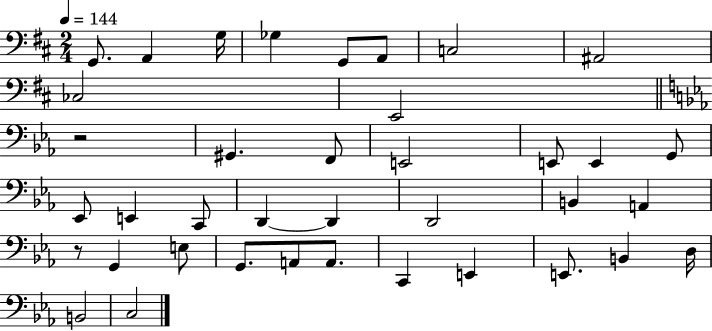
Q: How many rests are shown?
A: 2